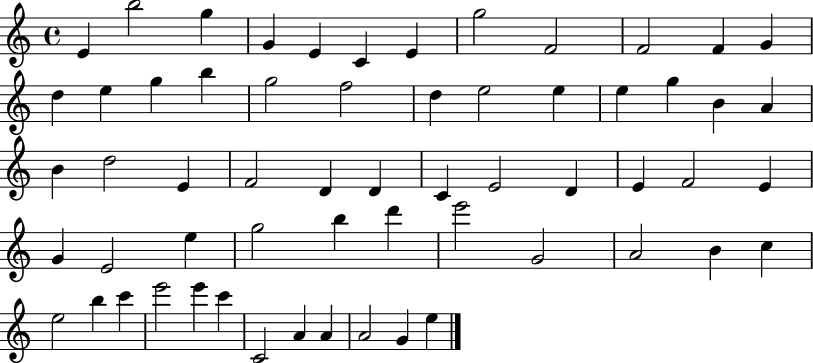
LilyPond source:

{
  \clef treble
  \time 4/4
  \defaultTimeSignature
  \key c \major
  e'4 b''2 g''4 | g'4 e'4 c'4 e'4 | g''2 f'2 | f'2 f'4 g'4 | \break d''4 e''4 g''4 b''4 | g''2 f''2 | d''4 e''2 e''4 | e''4 g''4 b'4 a'4 | \break b'4 d''2 e'4 | f'2 d'4 d'4 | c'4 e'2 d'4 | e'4 f'2 e'4 | \break g'4 e'2 e''4 | g''2 b''4 d'''4 | e'''2 g'2 | a'2 b'4 c''4 | \break e''2 b''4 c'''4 | e'''2 e'''4 c'''4 | c'2 a'4 a'4 | a'2 g'4 e''4 | \break \bar "|."
}